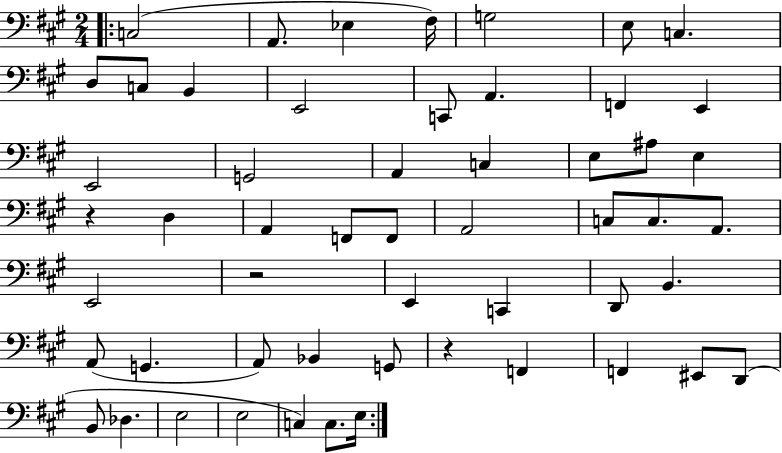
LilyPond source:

{
  \clef bass
  \numericTimeSignature
  \time 2/4
  \key a \major
  \repeat volta 2 { \bar ".|:" c2( | a,8. ees4 fis16) | g2 | e8 c4. | \break d8 c8 b,4 | e,2 | c,8 a,4. | f,4 e,4 | \break e,2 | g,2 | a,4 c4 | e8 ais8 e4 | \break r4 d4 | a,4 f,8 f,8 | a,2 | c8 c8. a,8. | \break e,2 | r2 | e,4 c,4 | d,8 b,4. | \break a,8( g,4. | a,8) bes,4 g,8 | r4 f,4 | f,4 eis,8 d,8( | \break b,8 des4. | e2 | e2 | c4) c8. e16 | \break }
}